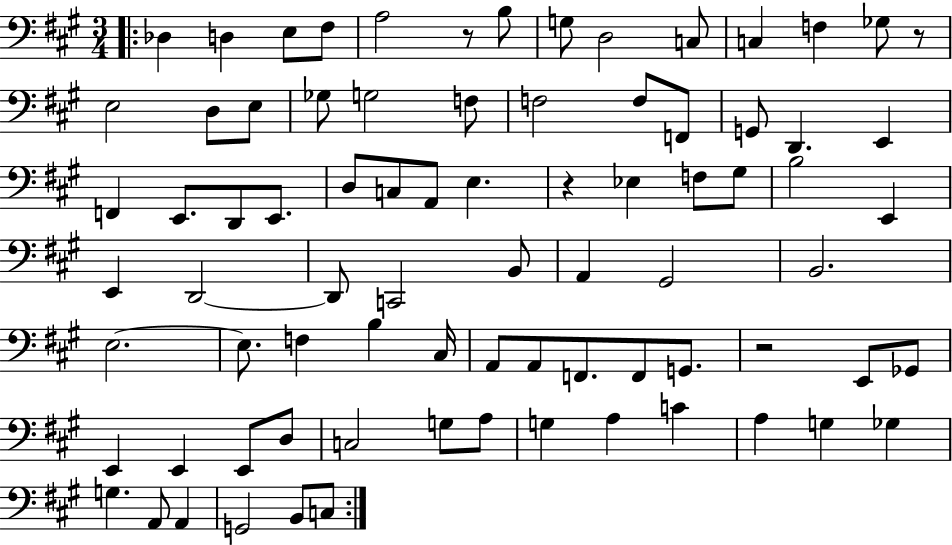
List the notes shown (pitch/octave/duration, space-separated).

Db3/q D3/q E3/e F#3/e A3/h R/e B3/e G3/e D3/h C3/e C3/q F3/q Gb3/e R/e E3/h D3/e E3/e Gb3/e G3/h F3/e F3/h F3/e F2/e G2/e D2/q. E2/q F2/q E2/e. D2/e E2/e. D3/e C3/e A2/e E3/q. R/q Eb3/q F3/e G#3/e B3/h E2/q E2/q D2/h D2/e C2/h B2/e A2/q G#2/h B2/h. E3/h. E3/e. F3/q B3/q C#3/s A2/e A2/e F2/e. F2/e G2/e. R/h E2/e Gb2/e E2/q E2/q E2/e D3/e C3/h G3/e A3/e G3/q A3/q C4/q A3/q G3/q Gb3/q G3/q. A2/e A2/q G2/h B2/e C3/e